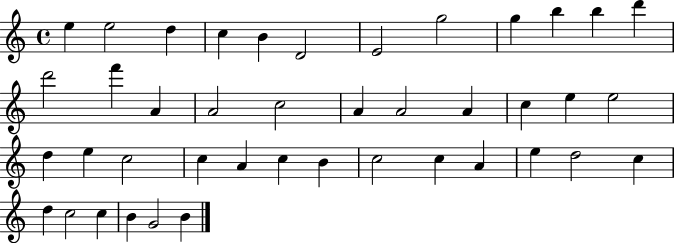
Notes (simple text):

E5/q E5/h D5/q C5/q B4/q D4/h E4/h G5/h G5/q B5/q B5/q D6/q D6/h F6/q A4/q A4/h C5/h A4/q A4/h A4/q C5/q E5/q E5/h D5/q E5/q C5/h C5/q A4/q C5/q B4/q C5/h C5/q A4/q E5/q D5/h C5/q D5/q C5/h C5/q B4/q G4/h B4/q